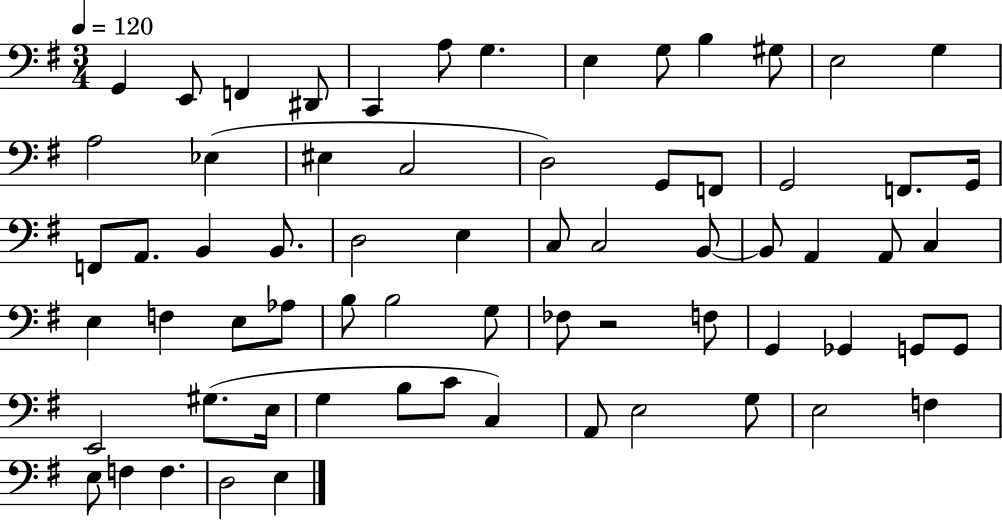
G2/q E2/e F2/q D#2/e C2/q A3/e G3/q. E3/q G3/e B3/q G#3/e E3/h G3/q A3/h Eb3/q E#3/q C3/h D3/h G2/e F2/e G2/h F2/e. G2/s F2/e A2/e. B2/q B2/e. D3/h E3/q C3/e C3/h B2/e B2/e A2/q A2/e C3/q E3/q F3/q E3/e Ab3/e B3/e B3/h G3/e Fb3/e R/h F3/e G2/q Gb2/q G2/e G2/e E2/h G#3/e. E3/s G3/q B3/e C4/e C3/q A2/e E3/h G3/e E3/h F3/q E3/e F3/q F3/q. D3/h E3/q